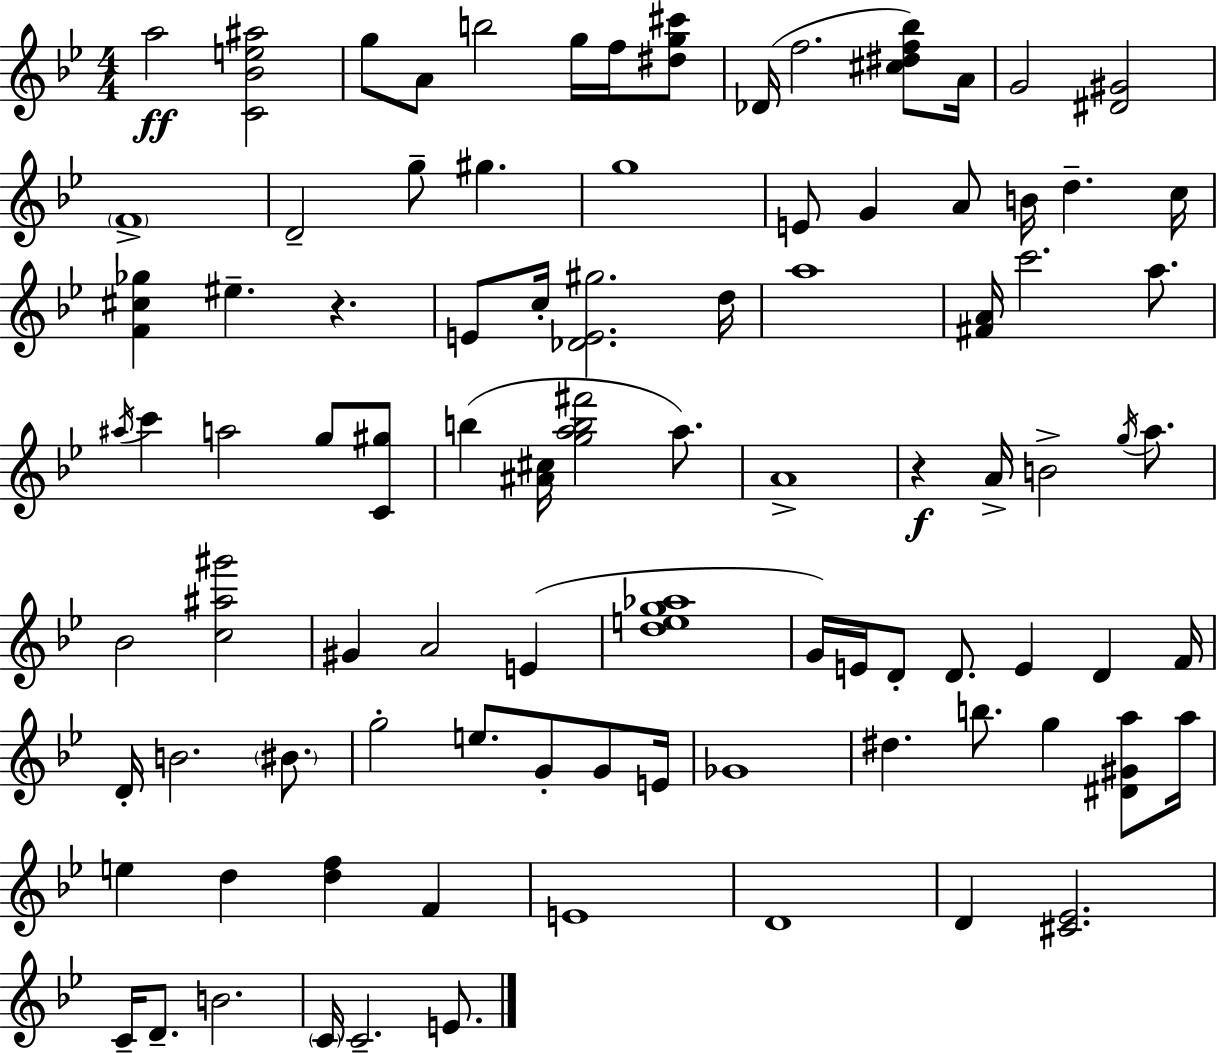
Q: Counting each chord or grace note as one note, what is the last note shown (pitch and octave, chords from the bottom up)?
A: E4